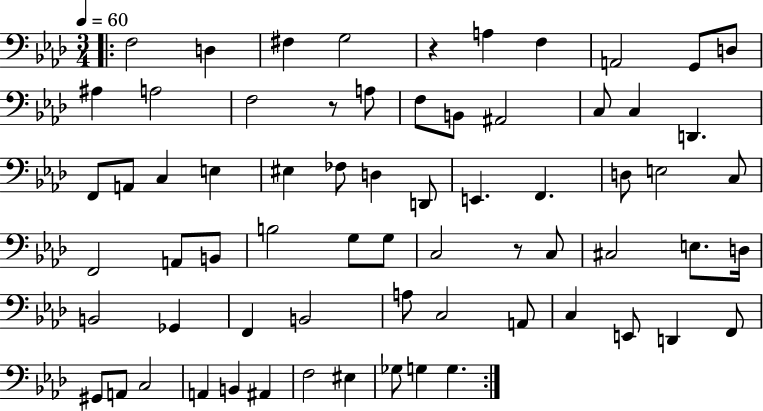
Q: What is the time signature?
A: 3/4